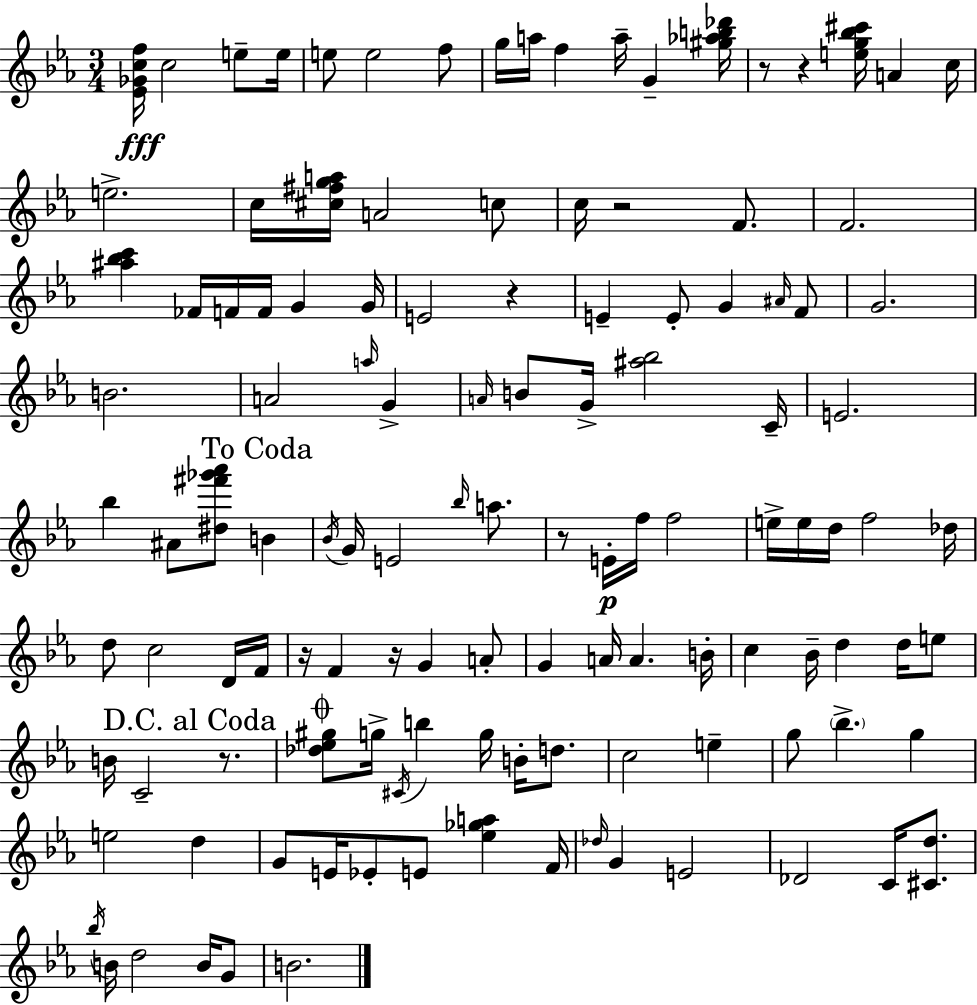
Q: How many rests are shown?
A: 8